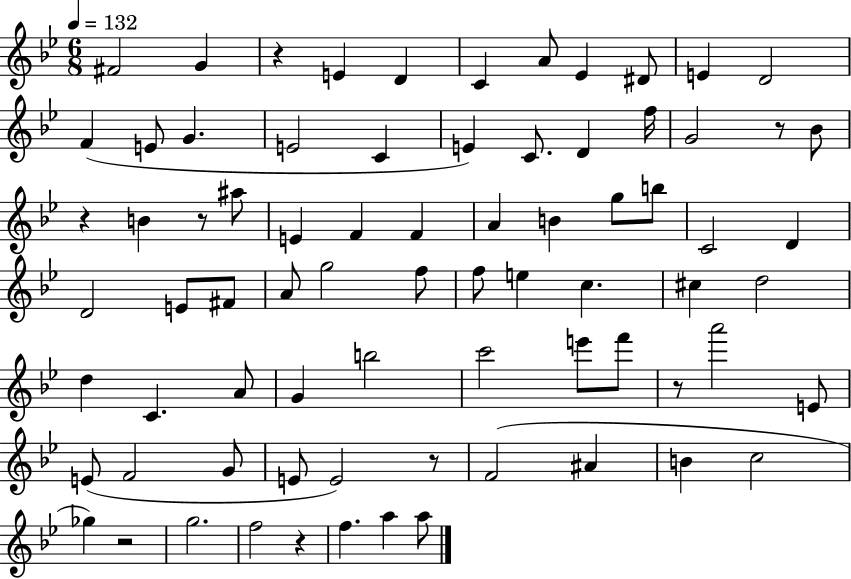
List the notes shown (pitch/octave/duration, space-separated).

F#4/h G4/q R/q E4/q D4/q C4/q A4/e Eb4/q D#4/e E4/q D4/h F4/q E4/e G4/q. E4/h C4/q E4/q C4/e. D4/q F5/s G4/h R/e Bb4/e R/q B4/q R/e A#5/e E4/q F4/q F4/q A4/q B4/q G5/e B5/e C4/h D4/q D4/h E4/e F#4/e A4/e G5/h F5/e F5/e E5/q C5/q. C#5/q D5/h D5/q C4/q. A4/e G4/q B5/h C6/h E6/e F6/e R/e A6/h E4/e E4/e F4/h G4/e E4/e E4/h R/e F4/h A#4/q B4/q C5/h Gb5/q R/h G5/h. F5/h R/q F5/q. A5/q A5/e